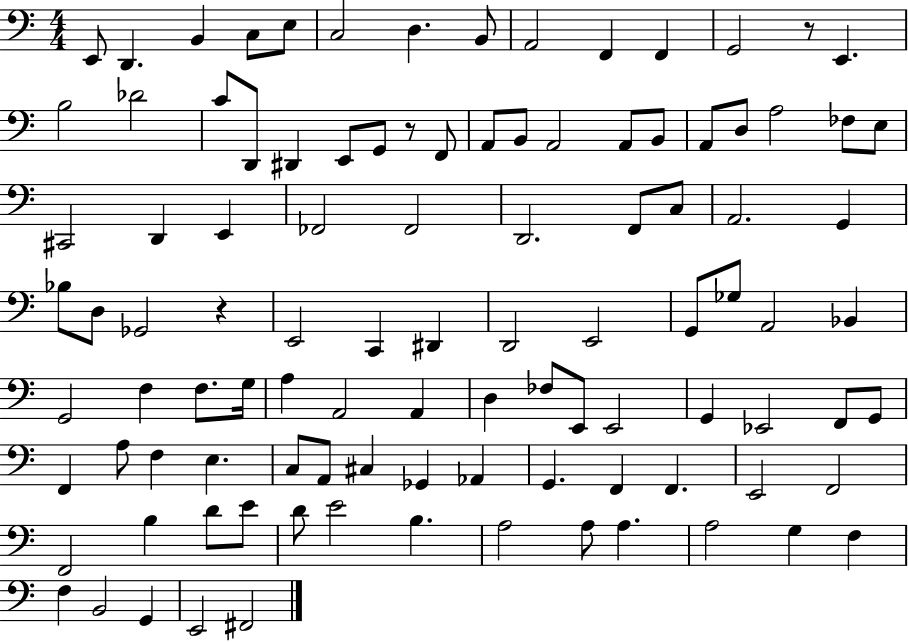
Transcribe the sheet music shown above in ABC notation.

X:1
T:
M:4/4
L:1/8
K:C clef=bass
E,, D,,3 B,,2 C, E, | C,4 D,3 B,, | A,,4 F,,2 F,,2 | G,,4 z E,,3 |
B,4 _D4 | C D,, ^D,,2 E,, G,, z F,, | A,, B,, A,,4 A,, B,, | A,, D, A,4 _F, E, |
^C,,4 D,,2 E,,2 | _F,,4 _F,,4 | D,,6 F,, C, | A,,6 G,,2 |
_B, D, _G,,4 z2 | E,,4 C,,2 ^D,,2 | D,,4 E,,4 | G,, _G, A,,4 _B,,2 |
G,,4 F,2 F,3/2 G,/2 | A,2 A,,4 A,,2 | D,2 _F, E,, E,,4 | G,,2 _E,,4 F,, G,, |
F,,2 A, F,2 E,3 | C, A,, ^C,2 _G,,2 _A,,2 | G,,3 F,,2 F,,3 | E,,4 F,,4 |
F,,4 B,2 D E | D E4 B,3 | A,4 A, A,3 | A,4 G,2 F,2 |
F,2 B,,4 G,,2 | E,,4 ^F,,4 |]